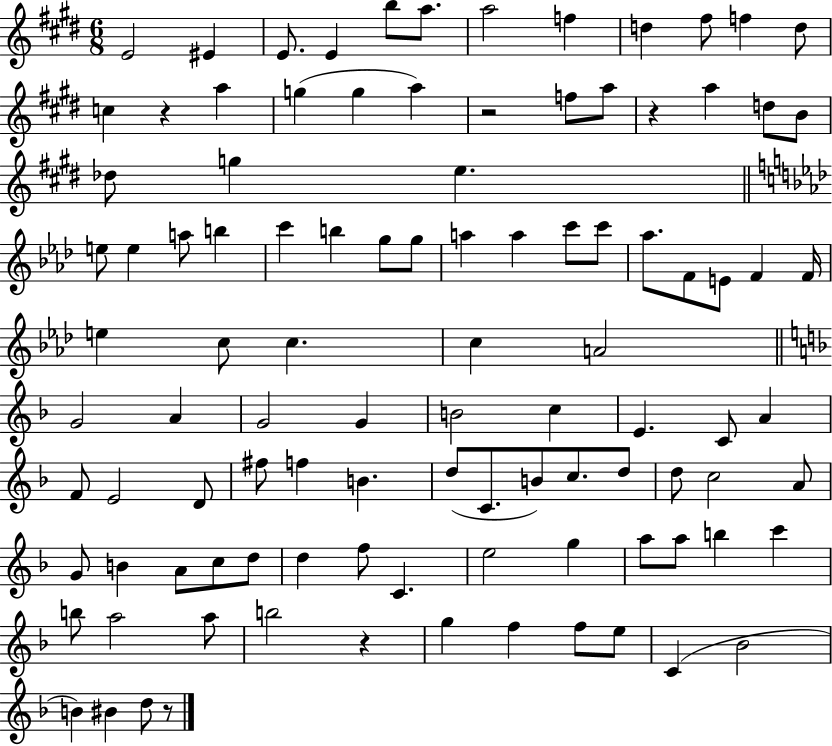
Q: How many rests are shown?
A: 5